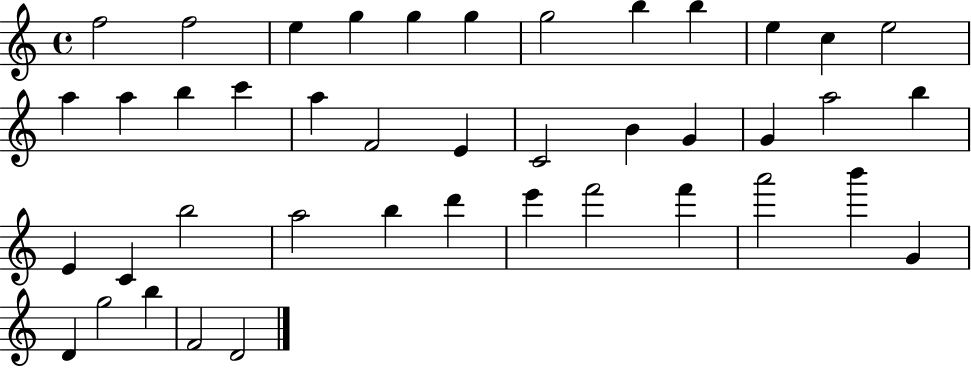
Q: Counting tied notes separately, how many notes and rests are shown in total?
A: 42